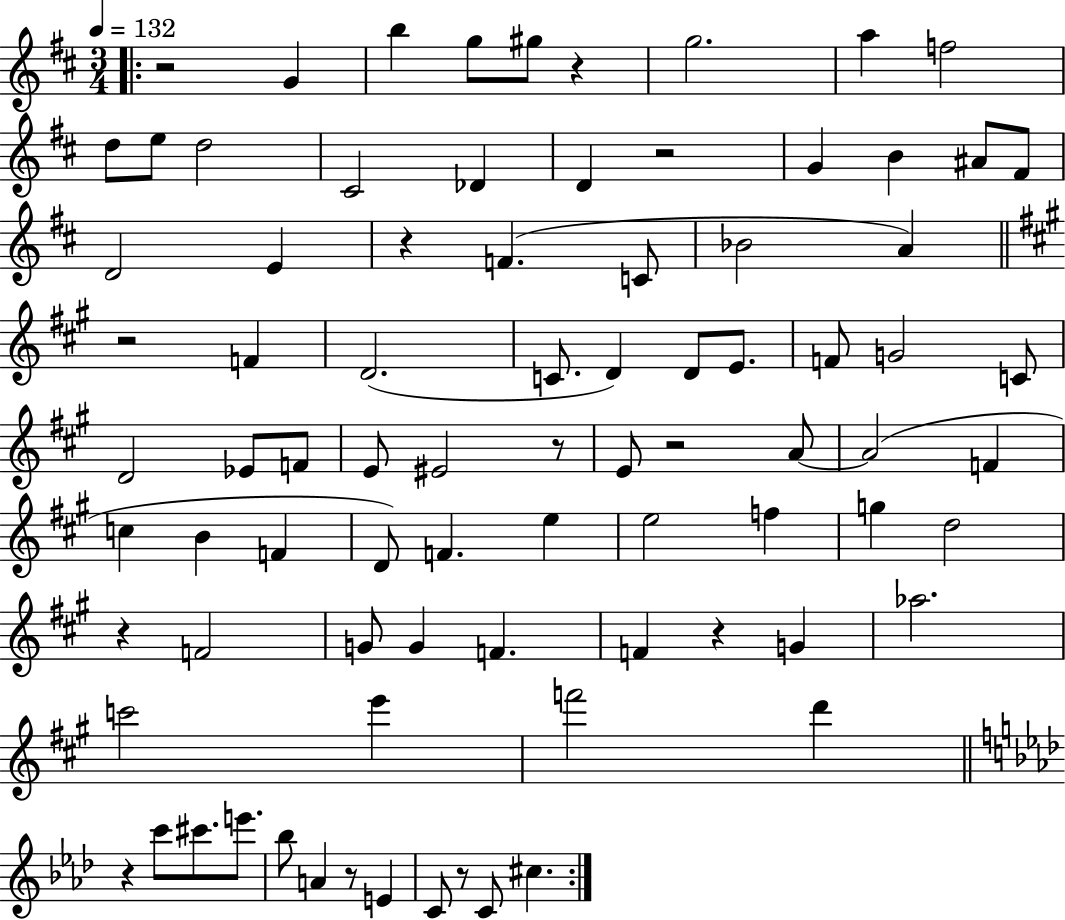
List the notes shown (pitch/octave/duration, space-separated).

R/h G4/q B5/q G5/e G#5/e R/q G5/h. A5/q F5/h D5/e E5/e D5/h C#4/h Db4/q D4/q R/h G4/q B4/q A#4/e F#4/e D4/h E4/q R/q F4/q. C4/e Bb4/h A4/q R/h F4/q D4/h. C4/e. D4/q D4/e E4/e. F4/e G4/h C4/e D4/h Eb4/e F4/e E4/e E#4/h R/e E4/e R/h A4/e A4/h F4/q C5/q B4/q F4/q D4/e F4/q. E5/q E5/h F5/q G5/q D5/h R/q F4/h G4/e G4/q F4/q. F4/q R/q G4/q Ab5/h. C6/h E6/q F6/h D6/q R/q C6/e C#6/e. E6/e. Bb5/e A4/q R/e E4/q C4/e R/e C4/e C#5/q.